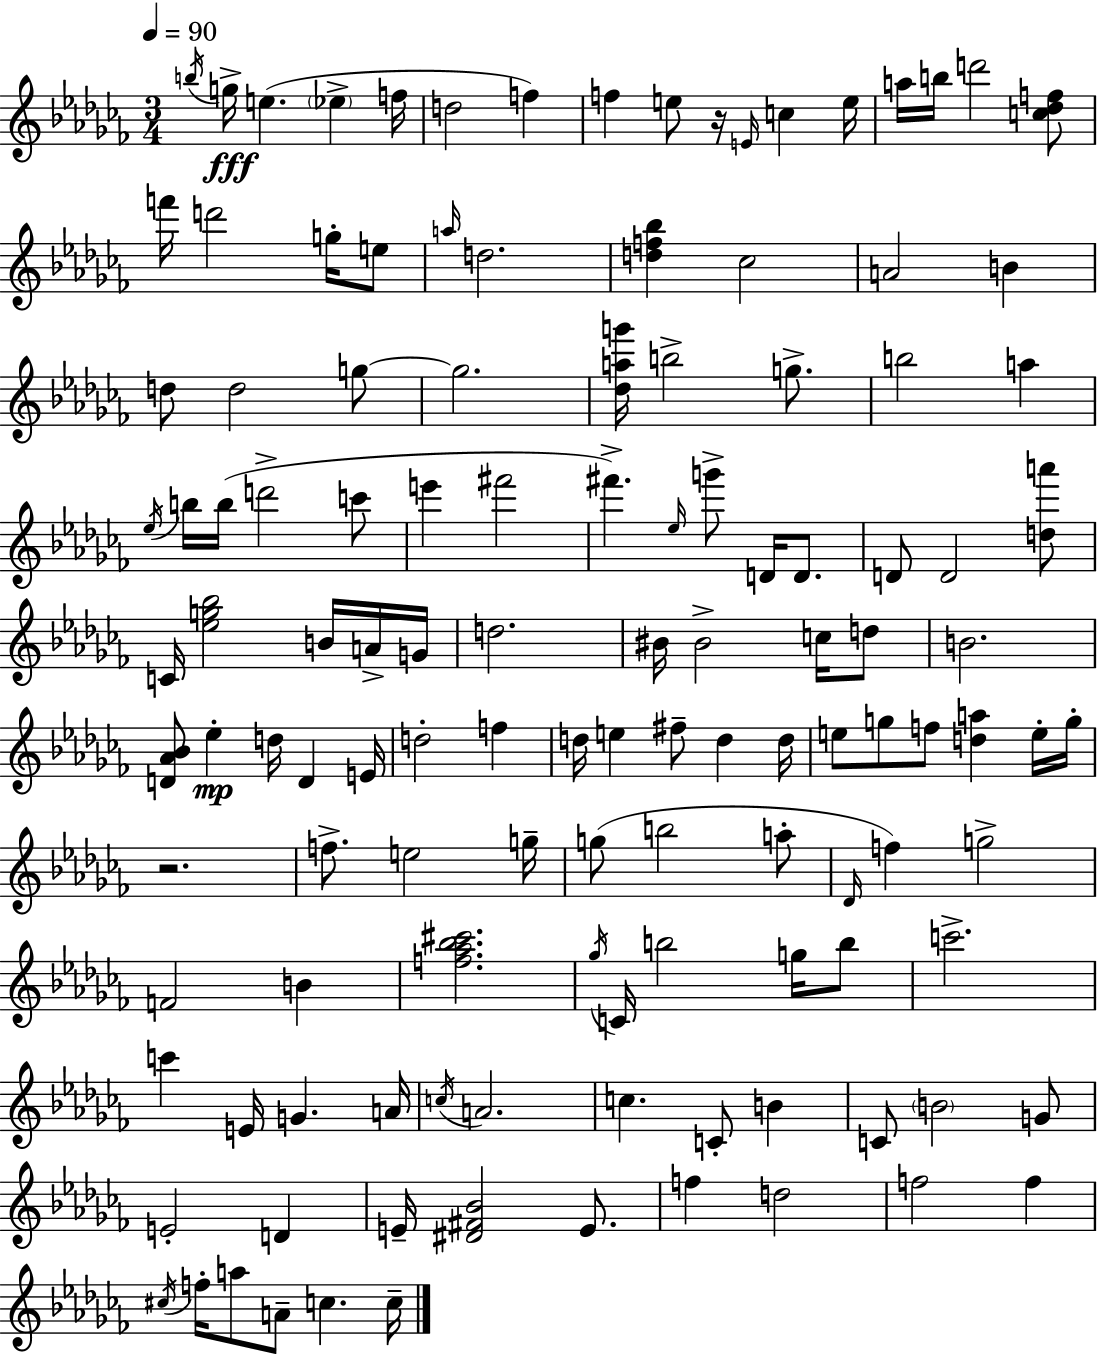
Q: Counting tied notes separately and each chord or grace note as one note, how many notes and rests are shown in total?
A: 126